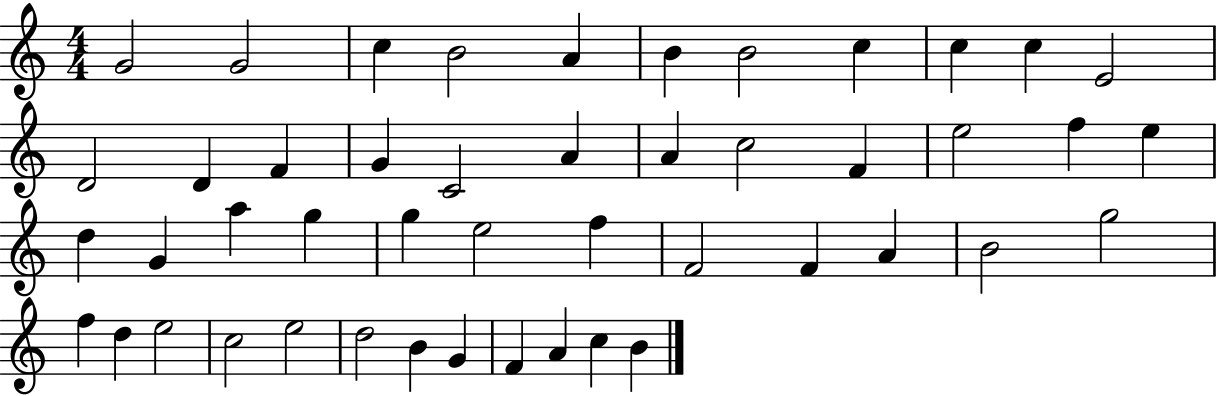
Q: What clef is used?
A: treble